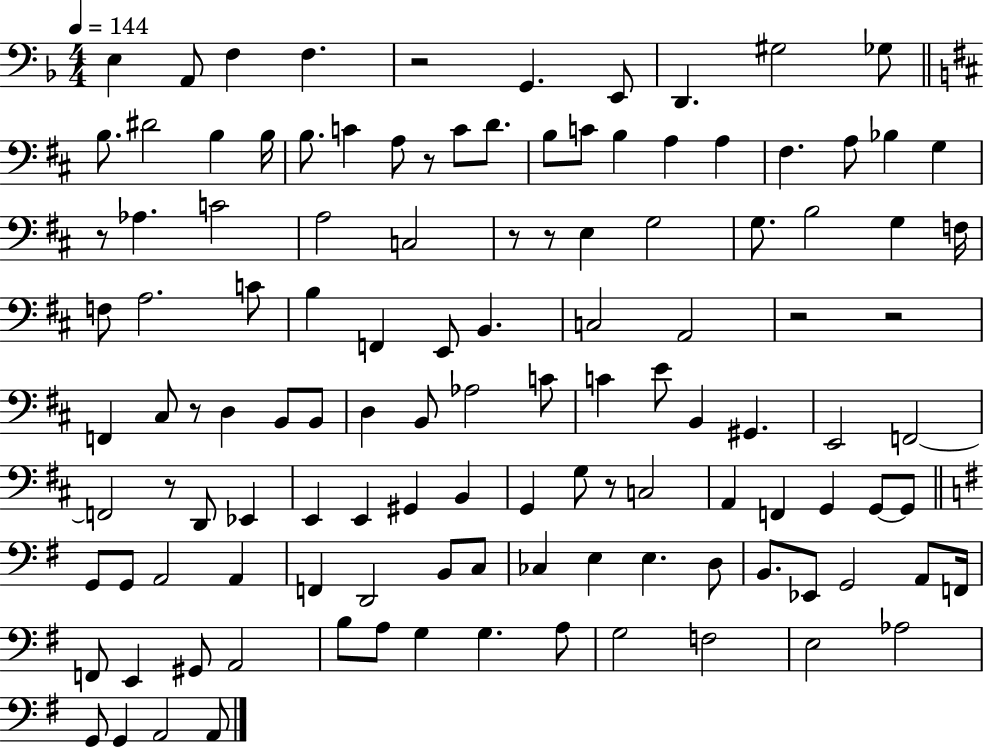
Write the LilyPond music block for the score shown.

{
  \clef bass
  \numericTimeSignature
  \time 4/4
  \key f \major
  \tempo 4 = 144
  e4 a,8 f4 f4. | r2 g,4. e,8 | d,4. gis2 ges8 | \bar "||" \break \key d \major b8. dis'2 b4 b16 | b8. c'4 a8 r8 c'8 d'8. | b8 c'8 b4 a4 a4 | fis4. a8 bes4 g4 | \break r8 aes4. c'2 | a2 c2 | r8 r8 e4 g2 | g8. b2 g4 f16 | \break f8 a2. c'8 | b4 f,4 e,8 b,4. | c2 a,2 | r2 r2 | \break f,4 cis8 r8 d4 b,8 b,8 | d4 b,8 aes2 c'8 | c'4 e'8 b,4 gis,4. | e,2 f,2~ | \break f,2 r8 d,8 ees,4 | e,4 e,4 gis,4 b,4 | g,4 g8 r8 c2 | a,4 f,4 g,4 g,8~ g,8 | \break \bar "||" \break \key e \minor g,8 g,8 a,2 a,4 | f,4 d,2 b,8 c8 | ces4 e4 e4. d8 | b,8. ees,8 g,2 a,8 f,16 | \break f,8 e,4 gis,8 a,2 | b8 a8 g4 g4. a8 | g2 f2 | e2 aes2 | \break g,8 g,4 a,2 a,8 | \bar "|."
}